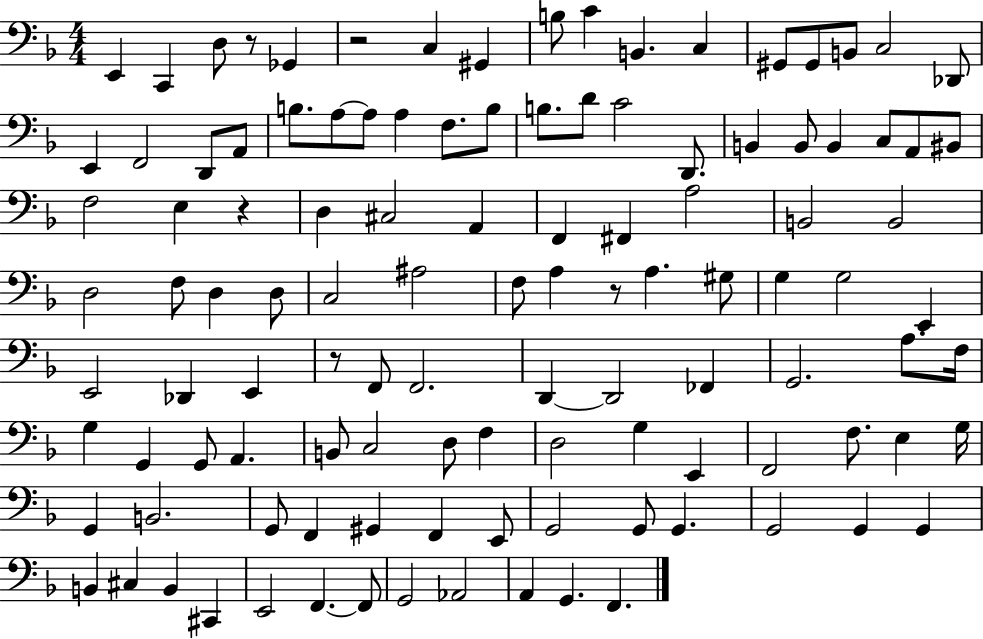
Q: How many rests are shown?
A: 5